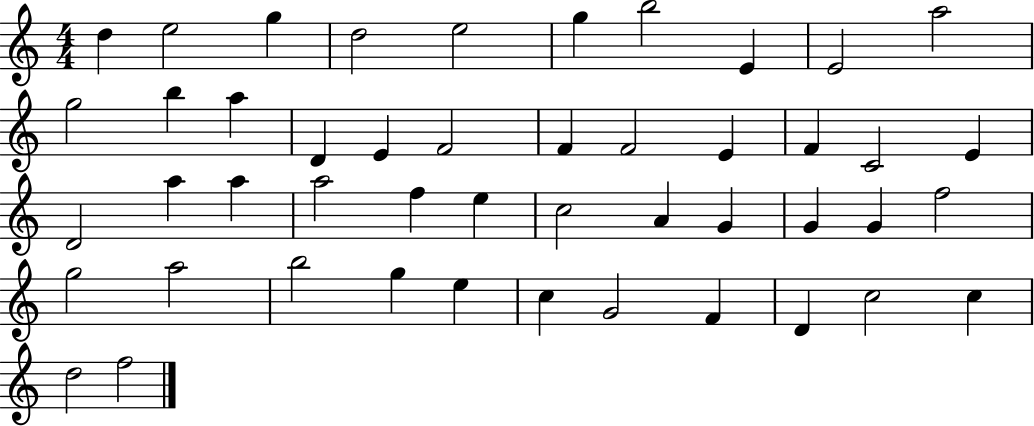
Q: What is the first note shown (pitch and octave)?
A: D5